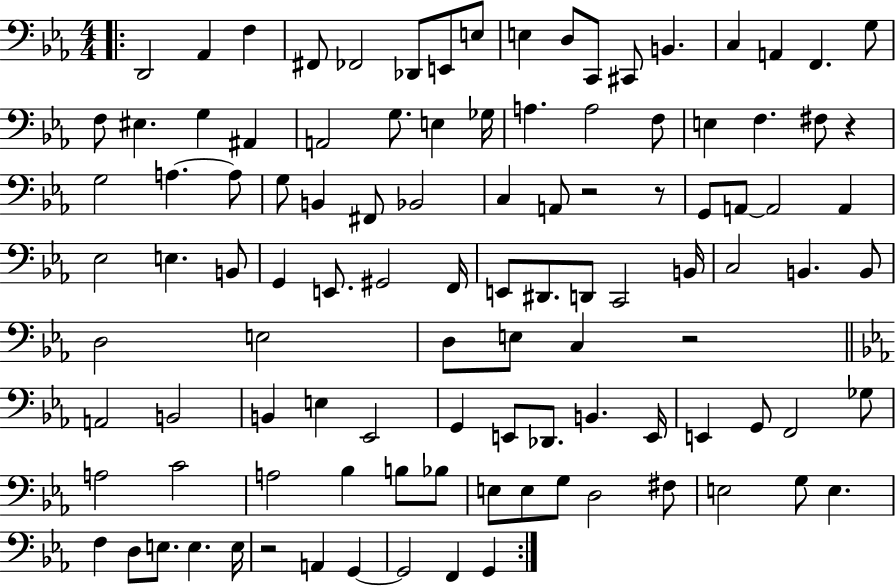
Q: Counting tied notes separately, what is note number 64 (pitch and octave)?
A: C3